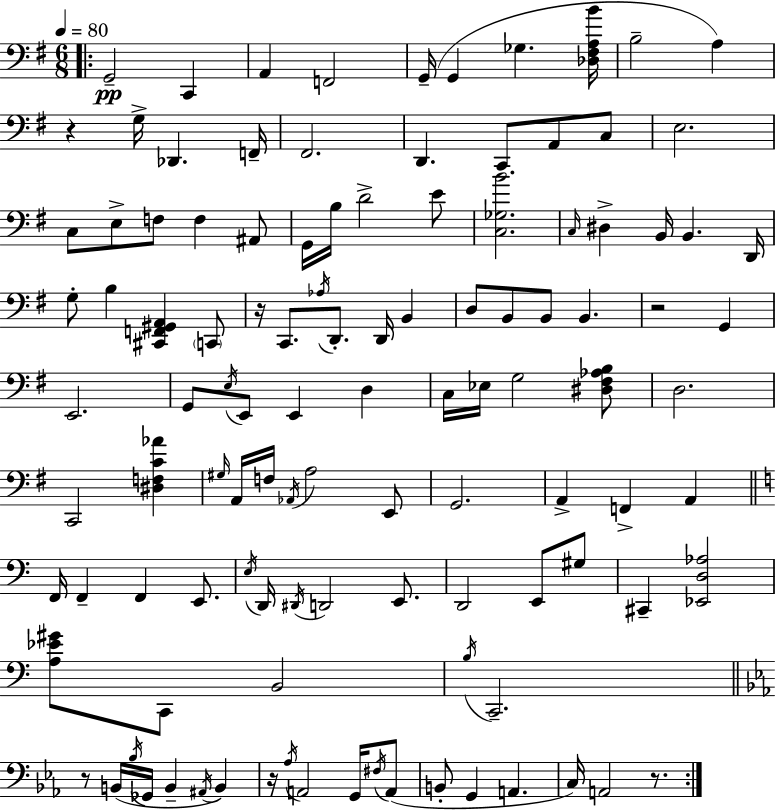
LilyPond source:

{
  \clef bass
  \numericTimeSignature
  \time 6/8
  \key e \minor
  \tempo 4 = 80
  \repeat volta 2 { \bar ".|:" g,2--\pp c,4 | a,4 f,2 | g,16--( g,4 ges4. <des fis a b'>16 | b2-- a4) | \break r4 g16-> des,4. f,16-- | fis,2. | d,4. c,8 a,8 c8 | e2. | \break c8 e8-> f8 f4 ais,8 | g,16 b16 d'2-> e'8 | <c ges b'>2. | \grace { c16 } dis4-> b,16 b,4. d,16 | \break g8-. b4 <cis, f, gis, a,>4 \parenthesize c,8 | r16 c,8. \acciaccatura { aes16 } d,8.-. d,16 b,4 | d8 b,8 b,8 b,4. | r2 g,4 | \break e,2. | g,8 \acciaccatura { e16 } e,8 e,4 d4 | c16 ees16 g2 <dis fis aes b>8 | d2. | \break c,2 <dis f c' aes'>4 | \grace { gis16 } a,16 f16 \acciaccatura { aes,16 } a2 e,8 | g,2. | a,4-> f,4-> a,4 | \break \bar "||" \break \key c \major f,16 f,4-- f,4 e,8. | \acciaccatura { e16 } d,16 \acciaccatura { dis,16 } d,2 e,8. | d,2 e,8 gis8 | cis,4-- <ees, d aes>2 | \break <a ees' gis'>8 c,8 b,2 | \acciaccatura { b16 } c,2.-- | \bar "||" \break \key ees \major r8 b,16( \acciaccatura { bes16 } ges,16 b,4-- \acciaccatura { ais,16 } b,4) | r16 \acciaccatura { aes16 } a,2 g,16 \acciaccatura { fis16 }( a,8 | b,8-. g,4 a,4. | c16) a,2 r8. | \break }
}